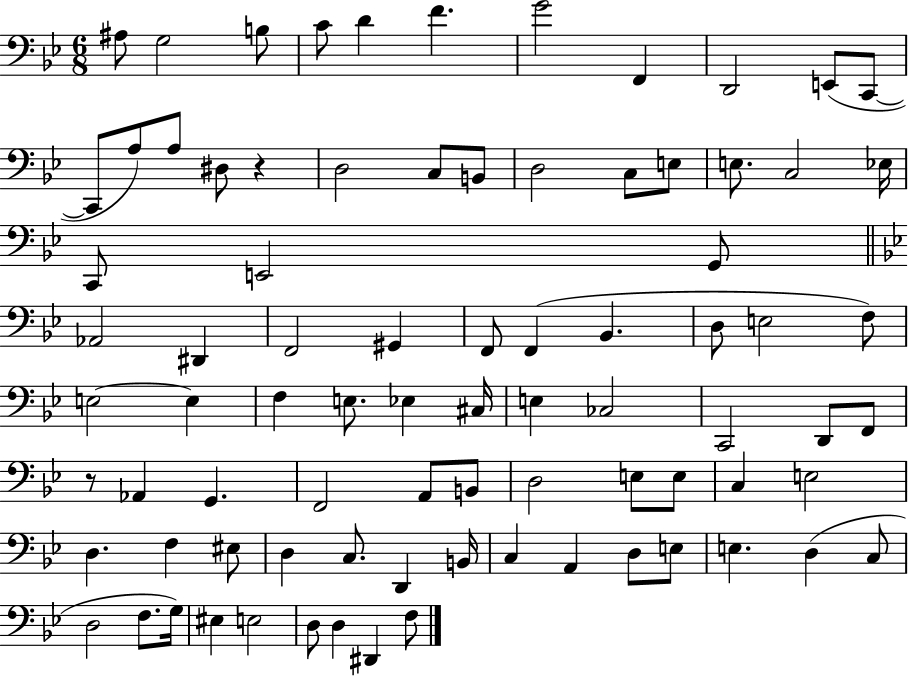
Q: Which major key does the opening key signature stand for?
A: Bb major